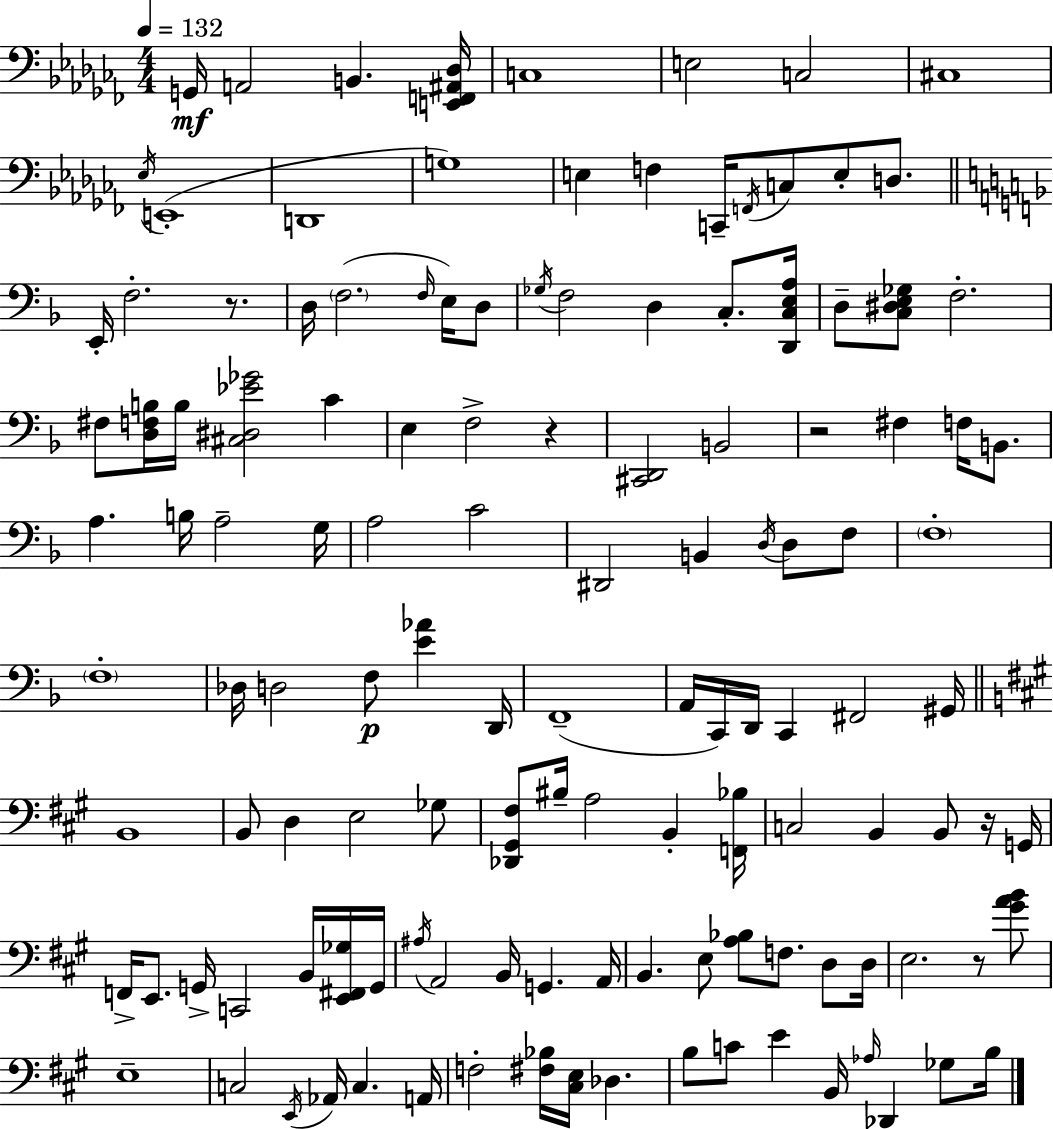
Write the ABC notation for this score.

X:1
T:
M:4/4
L:1/8
Q:1/4=132
K:Abm clef=bass
!mf!=G,,/2 =A,,4 =B,,3 [=E,,=F,,^A,,D,]/2 | =C,8 | =E,4 =C,4 | ^C,8 |
{/E,/2} (.=E,,8 | =D,,8 | =G,8) | =E,2 =F,2 !tenuto!=C,,/2 {/=F,,/2} =C, .=E, =D,3/2 ||
K:Dm clef=bass
.E,,/2 .F,6 z3/2 | D,/2 (F,6 {F,/2} E,/2) D, | {/_G,/2} F,4 D,2 .C,3/2 [D,,C,E,A,]/2 | !tenuto!D, [C,^D,E,_G,] .F,6 |
^F, [D,=F,=B,]/2 =B,/2 [^C,^D,_E_G]4 =C2 | E,2 !accent!F,4 z2 | [^C,,D,,]4 =B,,4 | z4 ^F,2 =F,/2 =B,,3/2 |
A,3 =B,/2 !tenuto!A,4 G,/2 | A,4 C4 | ^D,,4 =B,,2 {/=D,/2} =D, F, | .F,8 |
.F,8 | _D,/2 =D,4 !p!F, [E_A]2 =D,,/2 | (!tenuto!F,,8 | A,,/2 C,,/2) D,,/2 C,,2 ^F,,4 ^G,,/2 ||
K:A clef=bass
B,,8 | B,, D,2 E,4 _G, | [_D,,G,,F,] !tenuto!^B,/2 A,4 .=B,,2 [=F,,_B,]/2 | =C,4 B,,2 B,, z/2 =G,,/2 |
!accent!=F,,/2 E,,3/2 !accent!=G,,/2 =C,,4 B,,/2 [E,,^F,,_G,]/2 =G,,/2 | {/^A,/2} =A,,4 B,,/2 =G,,3 =A,,/2 | B,,3 E, [A,_B,] =F,3/2 D, D,/2 | E,6 z [GAB] |
!tenuto!E,8 | =C,4 {/E,,/2} _A,,/2 =C,3 =A,,/2 | .=F,4 [^F,_B,]/2 [C,E,]/2 _D,3 | B, =C E2 B,,/2 {_A,/2} _D,,2 _G, B,/2 |]